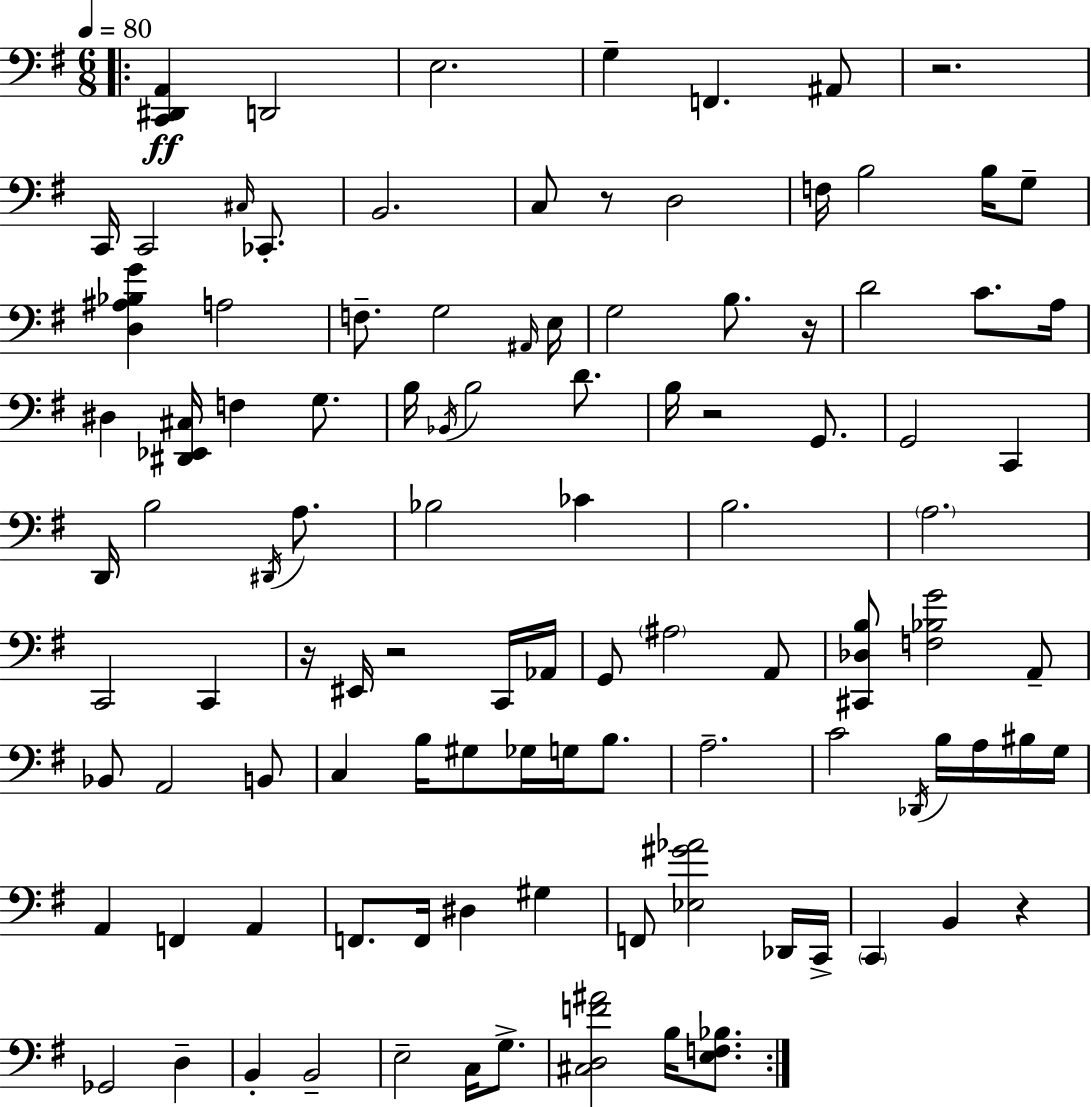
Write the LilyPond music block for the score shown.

{
  \clef bass
  \numericTimeSignature
  \time 6/8
  \key e \minor
  \tempo 4 = 80
  \repeat volta 2 { \bar ".|:" <c, dis, a,>4\ff d,2 | e2. | g4-- f,4. ais,8 | r2. | \break c,16 c,2 \grace { cis16 } ces,8.-. | b,2. | c8 r8 d2 | f16 b2 b16 g8-- | \break <d ais bes g'>4 a2 | f8.-- g2 \grace { ais,16 } e16 | g2 b8. r16 | d'2 c'8. a16 | \break dis4 <dis, ees, cis>16 f4 g8. | b16 \acciaccatura { bes,16 } b2 d'8. | b16 r2 g,8. | g,2 c,4 | \break d,16 b2 \acciaccatura { dis,16 } a8. | bes2 ces'4 | b2. | \parenthesize a2. | \break c,2 c,4 | r16 eis,16 r2 c,16 aes,16 | g,8 \parenthesize ais2 a,8 | <cis, des b>8 <f bes g'>2 a,8-- | \break bes,8 a,2 b,8 | c4 b16 gis8 ges16 g16 b8. | a2.-- | c'2 \acciaccatura { des,16 } b16 a16 bis16 g16 | \break a,4 f,4 a,4 | f,8. f,16 dis4 gis4 | f,8 <ees gis' aes'>2 des,16 c,16-> | \parenthesize c,4 b,4 r4 | \break ges,2 d4-- | b,4-. b,2-- | e2-- c16 g8.-> | <cis d f' ais'>2 b16 <e f bes>8. | \break }
}